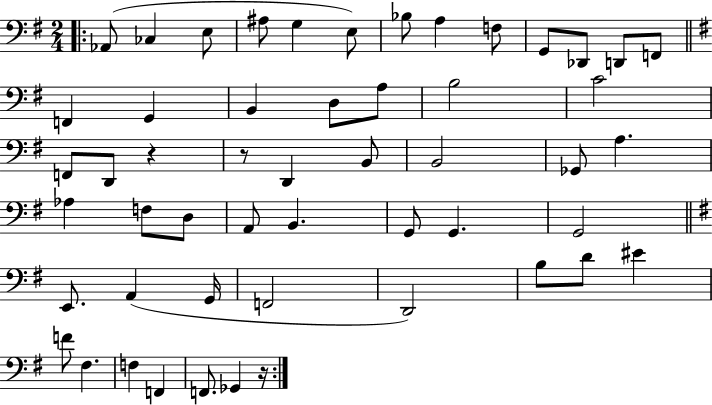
X:1
T:
M:2/4
L:1/8
K:G clef=bass
|: (_A,, _C,2 E, | ^A, G,2 E,) | _B, A,2 =F, | G,, _D,, =D,, =F,, ||
K:G clef=bass
=F,,2 G,,2 | B,,2 D, A, | B,4 | C4 |
=F,, D,, z2 | z D,,2 B,, | B,,4 | _G,, A,3 |
_A,2 =F, D, | A,, B,,3 | G,, G,,3 | G,,4 ||
K:Em clef=bass
E,,3/2 (A,,2 G,,/2 | =F,,4 | D,,4) | B, D ^E2 |
=F ^F,3 | =F,2 =F,,2 | =F,,3/2 _G,,2 z/2 :|